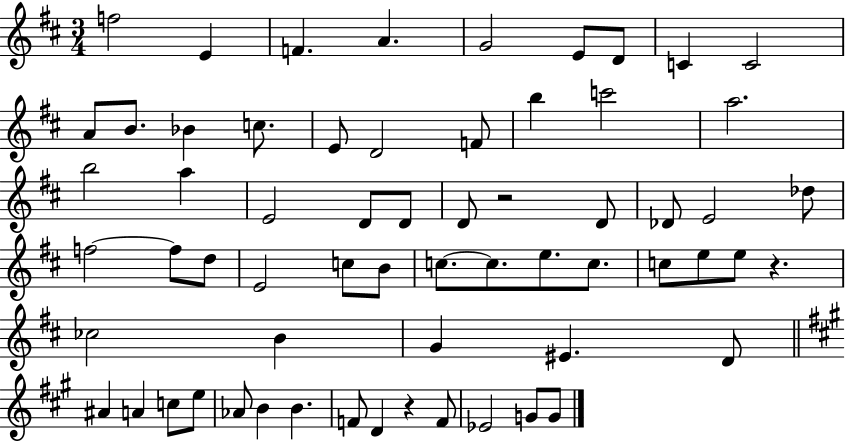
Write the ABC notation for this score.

X:1
T:
M:3/4
L:1/8
K:D
=f4 E2 | =F3 A3 | G4 E D | =C2 =C4 |
A B3/2 _B2 =c3/2 | E D4 =F | b2 =c'4 | a6 |
b4 a2 | E4 D D | D z4 D | _D E4 _d |
=f4- =f d | E4 =c B | =c3/2- =c3/2 e3/2 =c3/2 | =c e e z3 |
_c4 B2 | G2 ^E3 D ||
K:A
^A2 =A2 =c e | _A B2 B3 | =F D2 z2 =F | _E4 =G =G |]